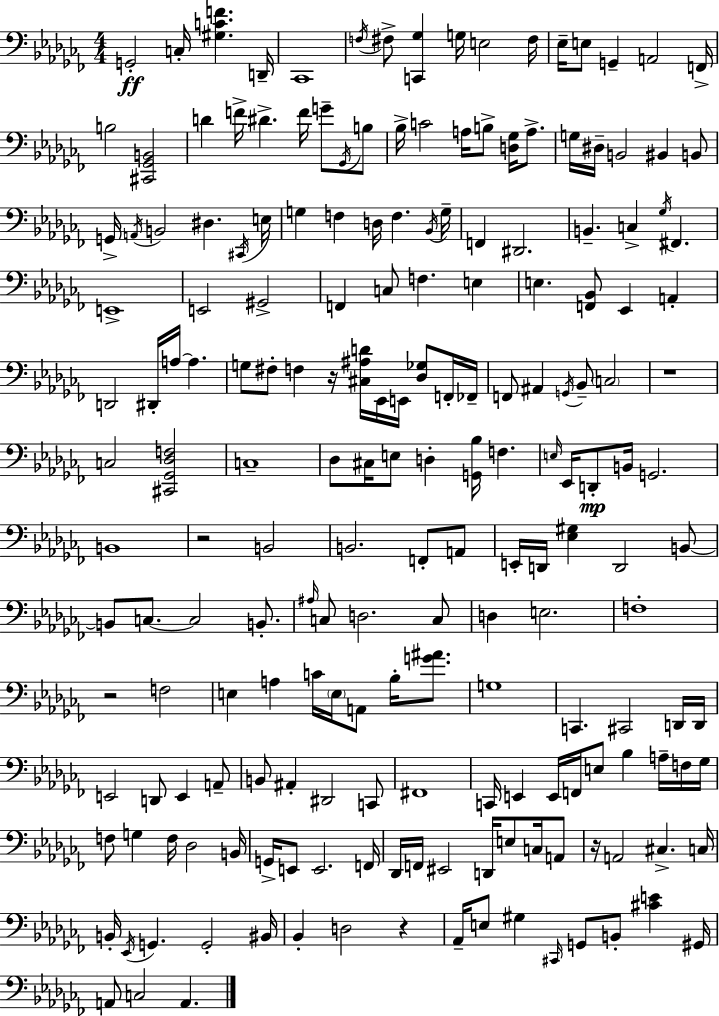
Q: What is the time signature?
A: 4/4